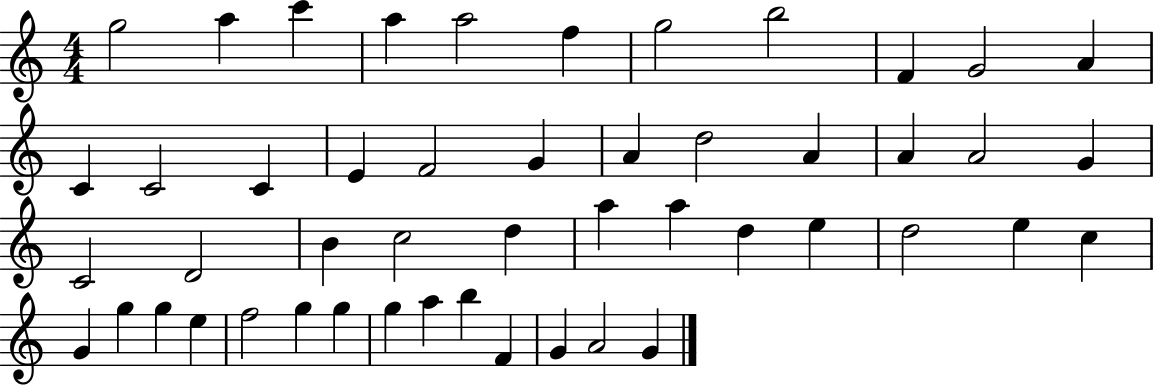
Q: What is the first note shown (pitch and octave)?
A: G5